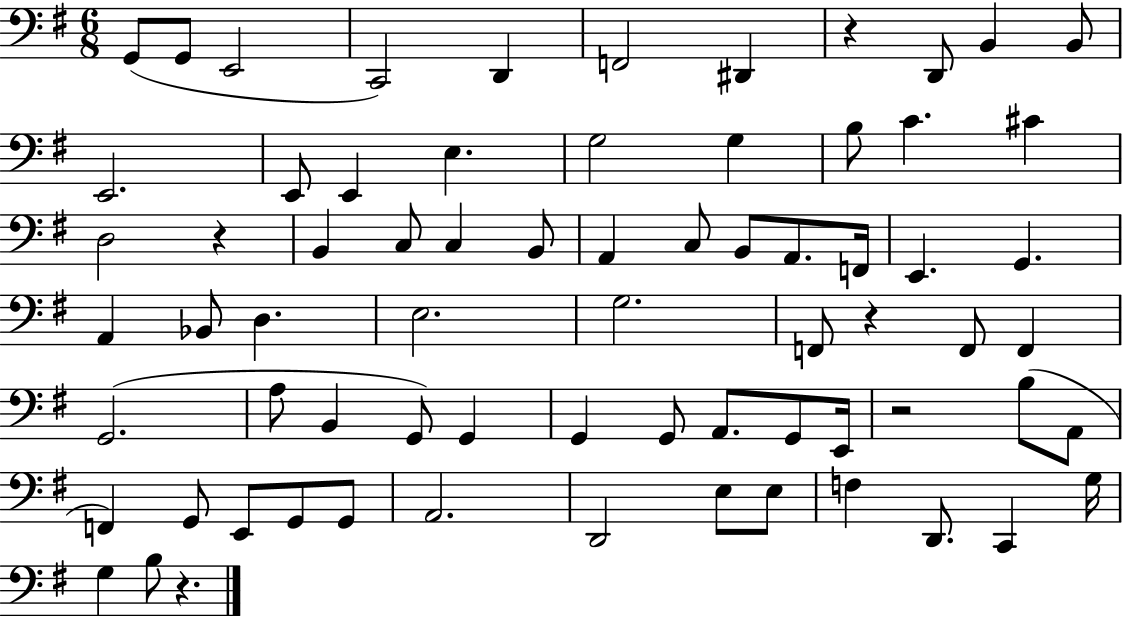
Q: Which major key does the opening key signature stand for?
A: G major